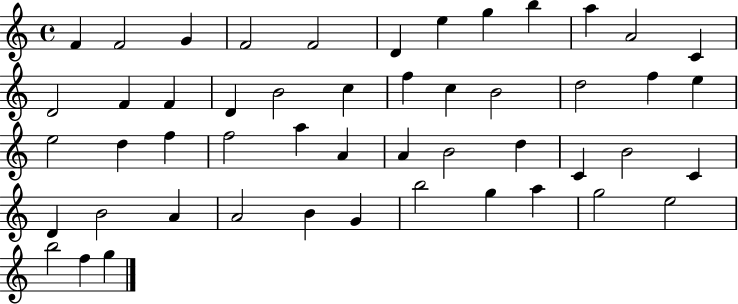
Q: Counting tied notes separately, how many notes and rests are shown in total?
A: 50